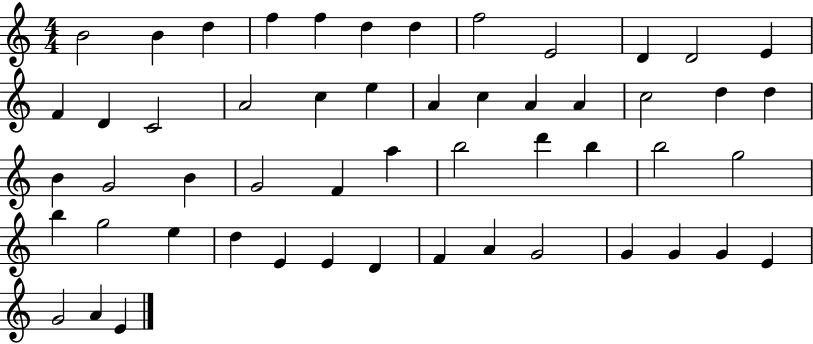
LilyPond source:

{
  \clef treble
  \numericTimeSignature
  \time 4/4
  \key c \major
  b'2 b'4 d''4 | f''4 f''4 d''4 d''4 | f''2 e'2 | d'4 d'2 e'4 | \break f'4 d'4 c'2 | a'2 c''4 e''4 | a'4 c''4 a'4 a'4 | c''2 d''4 d''4 | \break b'4 g'2 b'4 | g'2 f'4 a''4 | b''2 d'''4 b''4 | b''2 g''2 | \break b''4 g''2 e''4 | d''4 e'4 e'4 d'4 | f'4 a'4 g'2 | g'4 g'4 g'4 e'4 | \break g'2 a'4 e'4 | \bar "|."
}